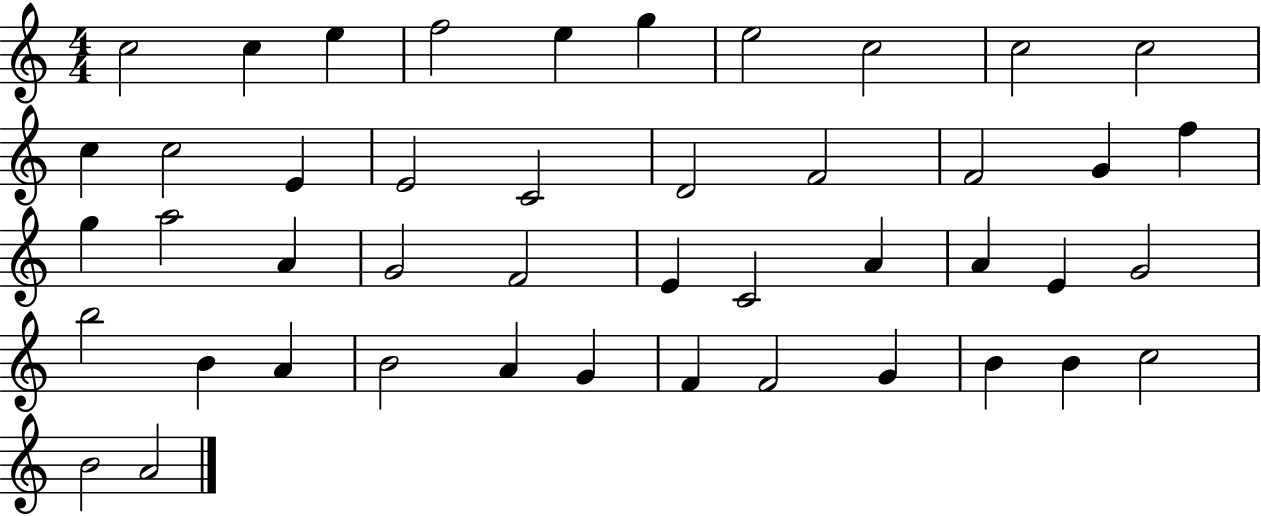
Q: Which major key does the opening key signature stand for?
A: C major